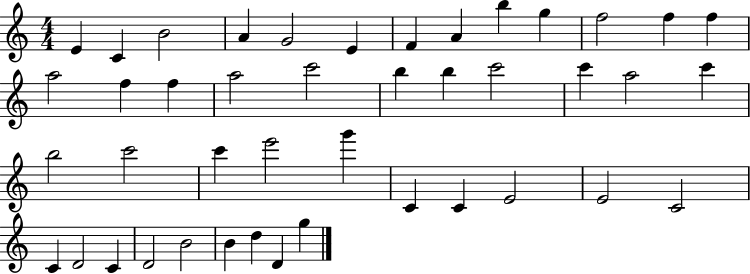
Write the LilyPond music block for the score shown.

{
  \clef treble
  \numericTimeSignature
  \time 4/4
  \key c \major
  e'4 c'4 b'2 | a'4 g'2 e'4 | f'4 a'4 b''4 g''4 | f''2 f''4 f''4 | \break a''2 f''4 f''4 | a''2 c'''2 | b''4 b''4 c'''2 | c'''4 a''2 c'''4 | \break b''2 c'''2 | c'''4 e'''2 g'''4 | c'4 c'4 e'2 | e'2 c'2 | \break c'4 d'2 c'4 | d'2 b'2 | b'4 d''4 d'4 g''4 | \bar "|."
}